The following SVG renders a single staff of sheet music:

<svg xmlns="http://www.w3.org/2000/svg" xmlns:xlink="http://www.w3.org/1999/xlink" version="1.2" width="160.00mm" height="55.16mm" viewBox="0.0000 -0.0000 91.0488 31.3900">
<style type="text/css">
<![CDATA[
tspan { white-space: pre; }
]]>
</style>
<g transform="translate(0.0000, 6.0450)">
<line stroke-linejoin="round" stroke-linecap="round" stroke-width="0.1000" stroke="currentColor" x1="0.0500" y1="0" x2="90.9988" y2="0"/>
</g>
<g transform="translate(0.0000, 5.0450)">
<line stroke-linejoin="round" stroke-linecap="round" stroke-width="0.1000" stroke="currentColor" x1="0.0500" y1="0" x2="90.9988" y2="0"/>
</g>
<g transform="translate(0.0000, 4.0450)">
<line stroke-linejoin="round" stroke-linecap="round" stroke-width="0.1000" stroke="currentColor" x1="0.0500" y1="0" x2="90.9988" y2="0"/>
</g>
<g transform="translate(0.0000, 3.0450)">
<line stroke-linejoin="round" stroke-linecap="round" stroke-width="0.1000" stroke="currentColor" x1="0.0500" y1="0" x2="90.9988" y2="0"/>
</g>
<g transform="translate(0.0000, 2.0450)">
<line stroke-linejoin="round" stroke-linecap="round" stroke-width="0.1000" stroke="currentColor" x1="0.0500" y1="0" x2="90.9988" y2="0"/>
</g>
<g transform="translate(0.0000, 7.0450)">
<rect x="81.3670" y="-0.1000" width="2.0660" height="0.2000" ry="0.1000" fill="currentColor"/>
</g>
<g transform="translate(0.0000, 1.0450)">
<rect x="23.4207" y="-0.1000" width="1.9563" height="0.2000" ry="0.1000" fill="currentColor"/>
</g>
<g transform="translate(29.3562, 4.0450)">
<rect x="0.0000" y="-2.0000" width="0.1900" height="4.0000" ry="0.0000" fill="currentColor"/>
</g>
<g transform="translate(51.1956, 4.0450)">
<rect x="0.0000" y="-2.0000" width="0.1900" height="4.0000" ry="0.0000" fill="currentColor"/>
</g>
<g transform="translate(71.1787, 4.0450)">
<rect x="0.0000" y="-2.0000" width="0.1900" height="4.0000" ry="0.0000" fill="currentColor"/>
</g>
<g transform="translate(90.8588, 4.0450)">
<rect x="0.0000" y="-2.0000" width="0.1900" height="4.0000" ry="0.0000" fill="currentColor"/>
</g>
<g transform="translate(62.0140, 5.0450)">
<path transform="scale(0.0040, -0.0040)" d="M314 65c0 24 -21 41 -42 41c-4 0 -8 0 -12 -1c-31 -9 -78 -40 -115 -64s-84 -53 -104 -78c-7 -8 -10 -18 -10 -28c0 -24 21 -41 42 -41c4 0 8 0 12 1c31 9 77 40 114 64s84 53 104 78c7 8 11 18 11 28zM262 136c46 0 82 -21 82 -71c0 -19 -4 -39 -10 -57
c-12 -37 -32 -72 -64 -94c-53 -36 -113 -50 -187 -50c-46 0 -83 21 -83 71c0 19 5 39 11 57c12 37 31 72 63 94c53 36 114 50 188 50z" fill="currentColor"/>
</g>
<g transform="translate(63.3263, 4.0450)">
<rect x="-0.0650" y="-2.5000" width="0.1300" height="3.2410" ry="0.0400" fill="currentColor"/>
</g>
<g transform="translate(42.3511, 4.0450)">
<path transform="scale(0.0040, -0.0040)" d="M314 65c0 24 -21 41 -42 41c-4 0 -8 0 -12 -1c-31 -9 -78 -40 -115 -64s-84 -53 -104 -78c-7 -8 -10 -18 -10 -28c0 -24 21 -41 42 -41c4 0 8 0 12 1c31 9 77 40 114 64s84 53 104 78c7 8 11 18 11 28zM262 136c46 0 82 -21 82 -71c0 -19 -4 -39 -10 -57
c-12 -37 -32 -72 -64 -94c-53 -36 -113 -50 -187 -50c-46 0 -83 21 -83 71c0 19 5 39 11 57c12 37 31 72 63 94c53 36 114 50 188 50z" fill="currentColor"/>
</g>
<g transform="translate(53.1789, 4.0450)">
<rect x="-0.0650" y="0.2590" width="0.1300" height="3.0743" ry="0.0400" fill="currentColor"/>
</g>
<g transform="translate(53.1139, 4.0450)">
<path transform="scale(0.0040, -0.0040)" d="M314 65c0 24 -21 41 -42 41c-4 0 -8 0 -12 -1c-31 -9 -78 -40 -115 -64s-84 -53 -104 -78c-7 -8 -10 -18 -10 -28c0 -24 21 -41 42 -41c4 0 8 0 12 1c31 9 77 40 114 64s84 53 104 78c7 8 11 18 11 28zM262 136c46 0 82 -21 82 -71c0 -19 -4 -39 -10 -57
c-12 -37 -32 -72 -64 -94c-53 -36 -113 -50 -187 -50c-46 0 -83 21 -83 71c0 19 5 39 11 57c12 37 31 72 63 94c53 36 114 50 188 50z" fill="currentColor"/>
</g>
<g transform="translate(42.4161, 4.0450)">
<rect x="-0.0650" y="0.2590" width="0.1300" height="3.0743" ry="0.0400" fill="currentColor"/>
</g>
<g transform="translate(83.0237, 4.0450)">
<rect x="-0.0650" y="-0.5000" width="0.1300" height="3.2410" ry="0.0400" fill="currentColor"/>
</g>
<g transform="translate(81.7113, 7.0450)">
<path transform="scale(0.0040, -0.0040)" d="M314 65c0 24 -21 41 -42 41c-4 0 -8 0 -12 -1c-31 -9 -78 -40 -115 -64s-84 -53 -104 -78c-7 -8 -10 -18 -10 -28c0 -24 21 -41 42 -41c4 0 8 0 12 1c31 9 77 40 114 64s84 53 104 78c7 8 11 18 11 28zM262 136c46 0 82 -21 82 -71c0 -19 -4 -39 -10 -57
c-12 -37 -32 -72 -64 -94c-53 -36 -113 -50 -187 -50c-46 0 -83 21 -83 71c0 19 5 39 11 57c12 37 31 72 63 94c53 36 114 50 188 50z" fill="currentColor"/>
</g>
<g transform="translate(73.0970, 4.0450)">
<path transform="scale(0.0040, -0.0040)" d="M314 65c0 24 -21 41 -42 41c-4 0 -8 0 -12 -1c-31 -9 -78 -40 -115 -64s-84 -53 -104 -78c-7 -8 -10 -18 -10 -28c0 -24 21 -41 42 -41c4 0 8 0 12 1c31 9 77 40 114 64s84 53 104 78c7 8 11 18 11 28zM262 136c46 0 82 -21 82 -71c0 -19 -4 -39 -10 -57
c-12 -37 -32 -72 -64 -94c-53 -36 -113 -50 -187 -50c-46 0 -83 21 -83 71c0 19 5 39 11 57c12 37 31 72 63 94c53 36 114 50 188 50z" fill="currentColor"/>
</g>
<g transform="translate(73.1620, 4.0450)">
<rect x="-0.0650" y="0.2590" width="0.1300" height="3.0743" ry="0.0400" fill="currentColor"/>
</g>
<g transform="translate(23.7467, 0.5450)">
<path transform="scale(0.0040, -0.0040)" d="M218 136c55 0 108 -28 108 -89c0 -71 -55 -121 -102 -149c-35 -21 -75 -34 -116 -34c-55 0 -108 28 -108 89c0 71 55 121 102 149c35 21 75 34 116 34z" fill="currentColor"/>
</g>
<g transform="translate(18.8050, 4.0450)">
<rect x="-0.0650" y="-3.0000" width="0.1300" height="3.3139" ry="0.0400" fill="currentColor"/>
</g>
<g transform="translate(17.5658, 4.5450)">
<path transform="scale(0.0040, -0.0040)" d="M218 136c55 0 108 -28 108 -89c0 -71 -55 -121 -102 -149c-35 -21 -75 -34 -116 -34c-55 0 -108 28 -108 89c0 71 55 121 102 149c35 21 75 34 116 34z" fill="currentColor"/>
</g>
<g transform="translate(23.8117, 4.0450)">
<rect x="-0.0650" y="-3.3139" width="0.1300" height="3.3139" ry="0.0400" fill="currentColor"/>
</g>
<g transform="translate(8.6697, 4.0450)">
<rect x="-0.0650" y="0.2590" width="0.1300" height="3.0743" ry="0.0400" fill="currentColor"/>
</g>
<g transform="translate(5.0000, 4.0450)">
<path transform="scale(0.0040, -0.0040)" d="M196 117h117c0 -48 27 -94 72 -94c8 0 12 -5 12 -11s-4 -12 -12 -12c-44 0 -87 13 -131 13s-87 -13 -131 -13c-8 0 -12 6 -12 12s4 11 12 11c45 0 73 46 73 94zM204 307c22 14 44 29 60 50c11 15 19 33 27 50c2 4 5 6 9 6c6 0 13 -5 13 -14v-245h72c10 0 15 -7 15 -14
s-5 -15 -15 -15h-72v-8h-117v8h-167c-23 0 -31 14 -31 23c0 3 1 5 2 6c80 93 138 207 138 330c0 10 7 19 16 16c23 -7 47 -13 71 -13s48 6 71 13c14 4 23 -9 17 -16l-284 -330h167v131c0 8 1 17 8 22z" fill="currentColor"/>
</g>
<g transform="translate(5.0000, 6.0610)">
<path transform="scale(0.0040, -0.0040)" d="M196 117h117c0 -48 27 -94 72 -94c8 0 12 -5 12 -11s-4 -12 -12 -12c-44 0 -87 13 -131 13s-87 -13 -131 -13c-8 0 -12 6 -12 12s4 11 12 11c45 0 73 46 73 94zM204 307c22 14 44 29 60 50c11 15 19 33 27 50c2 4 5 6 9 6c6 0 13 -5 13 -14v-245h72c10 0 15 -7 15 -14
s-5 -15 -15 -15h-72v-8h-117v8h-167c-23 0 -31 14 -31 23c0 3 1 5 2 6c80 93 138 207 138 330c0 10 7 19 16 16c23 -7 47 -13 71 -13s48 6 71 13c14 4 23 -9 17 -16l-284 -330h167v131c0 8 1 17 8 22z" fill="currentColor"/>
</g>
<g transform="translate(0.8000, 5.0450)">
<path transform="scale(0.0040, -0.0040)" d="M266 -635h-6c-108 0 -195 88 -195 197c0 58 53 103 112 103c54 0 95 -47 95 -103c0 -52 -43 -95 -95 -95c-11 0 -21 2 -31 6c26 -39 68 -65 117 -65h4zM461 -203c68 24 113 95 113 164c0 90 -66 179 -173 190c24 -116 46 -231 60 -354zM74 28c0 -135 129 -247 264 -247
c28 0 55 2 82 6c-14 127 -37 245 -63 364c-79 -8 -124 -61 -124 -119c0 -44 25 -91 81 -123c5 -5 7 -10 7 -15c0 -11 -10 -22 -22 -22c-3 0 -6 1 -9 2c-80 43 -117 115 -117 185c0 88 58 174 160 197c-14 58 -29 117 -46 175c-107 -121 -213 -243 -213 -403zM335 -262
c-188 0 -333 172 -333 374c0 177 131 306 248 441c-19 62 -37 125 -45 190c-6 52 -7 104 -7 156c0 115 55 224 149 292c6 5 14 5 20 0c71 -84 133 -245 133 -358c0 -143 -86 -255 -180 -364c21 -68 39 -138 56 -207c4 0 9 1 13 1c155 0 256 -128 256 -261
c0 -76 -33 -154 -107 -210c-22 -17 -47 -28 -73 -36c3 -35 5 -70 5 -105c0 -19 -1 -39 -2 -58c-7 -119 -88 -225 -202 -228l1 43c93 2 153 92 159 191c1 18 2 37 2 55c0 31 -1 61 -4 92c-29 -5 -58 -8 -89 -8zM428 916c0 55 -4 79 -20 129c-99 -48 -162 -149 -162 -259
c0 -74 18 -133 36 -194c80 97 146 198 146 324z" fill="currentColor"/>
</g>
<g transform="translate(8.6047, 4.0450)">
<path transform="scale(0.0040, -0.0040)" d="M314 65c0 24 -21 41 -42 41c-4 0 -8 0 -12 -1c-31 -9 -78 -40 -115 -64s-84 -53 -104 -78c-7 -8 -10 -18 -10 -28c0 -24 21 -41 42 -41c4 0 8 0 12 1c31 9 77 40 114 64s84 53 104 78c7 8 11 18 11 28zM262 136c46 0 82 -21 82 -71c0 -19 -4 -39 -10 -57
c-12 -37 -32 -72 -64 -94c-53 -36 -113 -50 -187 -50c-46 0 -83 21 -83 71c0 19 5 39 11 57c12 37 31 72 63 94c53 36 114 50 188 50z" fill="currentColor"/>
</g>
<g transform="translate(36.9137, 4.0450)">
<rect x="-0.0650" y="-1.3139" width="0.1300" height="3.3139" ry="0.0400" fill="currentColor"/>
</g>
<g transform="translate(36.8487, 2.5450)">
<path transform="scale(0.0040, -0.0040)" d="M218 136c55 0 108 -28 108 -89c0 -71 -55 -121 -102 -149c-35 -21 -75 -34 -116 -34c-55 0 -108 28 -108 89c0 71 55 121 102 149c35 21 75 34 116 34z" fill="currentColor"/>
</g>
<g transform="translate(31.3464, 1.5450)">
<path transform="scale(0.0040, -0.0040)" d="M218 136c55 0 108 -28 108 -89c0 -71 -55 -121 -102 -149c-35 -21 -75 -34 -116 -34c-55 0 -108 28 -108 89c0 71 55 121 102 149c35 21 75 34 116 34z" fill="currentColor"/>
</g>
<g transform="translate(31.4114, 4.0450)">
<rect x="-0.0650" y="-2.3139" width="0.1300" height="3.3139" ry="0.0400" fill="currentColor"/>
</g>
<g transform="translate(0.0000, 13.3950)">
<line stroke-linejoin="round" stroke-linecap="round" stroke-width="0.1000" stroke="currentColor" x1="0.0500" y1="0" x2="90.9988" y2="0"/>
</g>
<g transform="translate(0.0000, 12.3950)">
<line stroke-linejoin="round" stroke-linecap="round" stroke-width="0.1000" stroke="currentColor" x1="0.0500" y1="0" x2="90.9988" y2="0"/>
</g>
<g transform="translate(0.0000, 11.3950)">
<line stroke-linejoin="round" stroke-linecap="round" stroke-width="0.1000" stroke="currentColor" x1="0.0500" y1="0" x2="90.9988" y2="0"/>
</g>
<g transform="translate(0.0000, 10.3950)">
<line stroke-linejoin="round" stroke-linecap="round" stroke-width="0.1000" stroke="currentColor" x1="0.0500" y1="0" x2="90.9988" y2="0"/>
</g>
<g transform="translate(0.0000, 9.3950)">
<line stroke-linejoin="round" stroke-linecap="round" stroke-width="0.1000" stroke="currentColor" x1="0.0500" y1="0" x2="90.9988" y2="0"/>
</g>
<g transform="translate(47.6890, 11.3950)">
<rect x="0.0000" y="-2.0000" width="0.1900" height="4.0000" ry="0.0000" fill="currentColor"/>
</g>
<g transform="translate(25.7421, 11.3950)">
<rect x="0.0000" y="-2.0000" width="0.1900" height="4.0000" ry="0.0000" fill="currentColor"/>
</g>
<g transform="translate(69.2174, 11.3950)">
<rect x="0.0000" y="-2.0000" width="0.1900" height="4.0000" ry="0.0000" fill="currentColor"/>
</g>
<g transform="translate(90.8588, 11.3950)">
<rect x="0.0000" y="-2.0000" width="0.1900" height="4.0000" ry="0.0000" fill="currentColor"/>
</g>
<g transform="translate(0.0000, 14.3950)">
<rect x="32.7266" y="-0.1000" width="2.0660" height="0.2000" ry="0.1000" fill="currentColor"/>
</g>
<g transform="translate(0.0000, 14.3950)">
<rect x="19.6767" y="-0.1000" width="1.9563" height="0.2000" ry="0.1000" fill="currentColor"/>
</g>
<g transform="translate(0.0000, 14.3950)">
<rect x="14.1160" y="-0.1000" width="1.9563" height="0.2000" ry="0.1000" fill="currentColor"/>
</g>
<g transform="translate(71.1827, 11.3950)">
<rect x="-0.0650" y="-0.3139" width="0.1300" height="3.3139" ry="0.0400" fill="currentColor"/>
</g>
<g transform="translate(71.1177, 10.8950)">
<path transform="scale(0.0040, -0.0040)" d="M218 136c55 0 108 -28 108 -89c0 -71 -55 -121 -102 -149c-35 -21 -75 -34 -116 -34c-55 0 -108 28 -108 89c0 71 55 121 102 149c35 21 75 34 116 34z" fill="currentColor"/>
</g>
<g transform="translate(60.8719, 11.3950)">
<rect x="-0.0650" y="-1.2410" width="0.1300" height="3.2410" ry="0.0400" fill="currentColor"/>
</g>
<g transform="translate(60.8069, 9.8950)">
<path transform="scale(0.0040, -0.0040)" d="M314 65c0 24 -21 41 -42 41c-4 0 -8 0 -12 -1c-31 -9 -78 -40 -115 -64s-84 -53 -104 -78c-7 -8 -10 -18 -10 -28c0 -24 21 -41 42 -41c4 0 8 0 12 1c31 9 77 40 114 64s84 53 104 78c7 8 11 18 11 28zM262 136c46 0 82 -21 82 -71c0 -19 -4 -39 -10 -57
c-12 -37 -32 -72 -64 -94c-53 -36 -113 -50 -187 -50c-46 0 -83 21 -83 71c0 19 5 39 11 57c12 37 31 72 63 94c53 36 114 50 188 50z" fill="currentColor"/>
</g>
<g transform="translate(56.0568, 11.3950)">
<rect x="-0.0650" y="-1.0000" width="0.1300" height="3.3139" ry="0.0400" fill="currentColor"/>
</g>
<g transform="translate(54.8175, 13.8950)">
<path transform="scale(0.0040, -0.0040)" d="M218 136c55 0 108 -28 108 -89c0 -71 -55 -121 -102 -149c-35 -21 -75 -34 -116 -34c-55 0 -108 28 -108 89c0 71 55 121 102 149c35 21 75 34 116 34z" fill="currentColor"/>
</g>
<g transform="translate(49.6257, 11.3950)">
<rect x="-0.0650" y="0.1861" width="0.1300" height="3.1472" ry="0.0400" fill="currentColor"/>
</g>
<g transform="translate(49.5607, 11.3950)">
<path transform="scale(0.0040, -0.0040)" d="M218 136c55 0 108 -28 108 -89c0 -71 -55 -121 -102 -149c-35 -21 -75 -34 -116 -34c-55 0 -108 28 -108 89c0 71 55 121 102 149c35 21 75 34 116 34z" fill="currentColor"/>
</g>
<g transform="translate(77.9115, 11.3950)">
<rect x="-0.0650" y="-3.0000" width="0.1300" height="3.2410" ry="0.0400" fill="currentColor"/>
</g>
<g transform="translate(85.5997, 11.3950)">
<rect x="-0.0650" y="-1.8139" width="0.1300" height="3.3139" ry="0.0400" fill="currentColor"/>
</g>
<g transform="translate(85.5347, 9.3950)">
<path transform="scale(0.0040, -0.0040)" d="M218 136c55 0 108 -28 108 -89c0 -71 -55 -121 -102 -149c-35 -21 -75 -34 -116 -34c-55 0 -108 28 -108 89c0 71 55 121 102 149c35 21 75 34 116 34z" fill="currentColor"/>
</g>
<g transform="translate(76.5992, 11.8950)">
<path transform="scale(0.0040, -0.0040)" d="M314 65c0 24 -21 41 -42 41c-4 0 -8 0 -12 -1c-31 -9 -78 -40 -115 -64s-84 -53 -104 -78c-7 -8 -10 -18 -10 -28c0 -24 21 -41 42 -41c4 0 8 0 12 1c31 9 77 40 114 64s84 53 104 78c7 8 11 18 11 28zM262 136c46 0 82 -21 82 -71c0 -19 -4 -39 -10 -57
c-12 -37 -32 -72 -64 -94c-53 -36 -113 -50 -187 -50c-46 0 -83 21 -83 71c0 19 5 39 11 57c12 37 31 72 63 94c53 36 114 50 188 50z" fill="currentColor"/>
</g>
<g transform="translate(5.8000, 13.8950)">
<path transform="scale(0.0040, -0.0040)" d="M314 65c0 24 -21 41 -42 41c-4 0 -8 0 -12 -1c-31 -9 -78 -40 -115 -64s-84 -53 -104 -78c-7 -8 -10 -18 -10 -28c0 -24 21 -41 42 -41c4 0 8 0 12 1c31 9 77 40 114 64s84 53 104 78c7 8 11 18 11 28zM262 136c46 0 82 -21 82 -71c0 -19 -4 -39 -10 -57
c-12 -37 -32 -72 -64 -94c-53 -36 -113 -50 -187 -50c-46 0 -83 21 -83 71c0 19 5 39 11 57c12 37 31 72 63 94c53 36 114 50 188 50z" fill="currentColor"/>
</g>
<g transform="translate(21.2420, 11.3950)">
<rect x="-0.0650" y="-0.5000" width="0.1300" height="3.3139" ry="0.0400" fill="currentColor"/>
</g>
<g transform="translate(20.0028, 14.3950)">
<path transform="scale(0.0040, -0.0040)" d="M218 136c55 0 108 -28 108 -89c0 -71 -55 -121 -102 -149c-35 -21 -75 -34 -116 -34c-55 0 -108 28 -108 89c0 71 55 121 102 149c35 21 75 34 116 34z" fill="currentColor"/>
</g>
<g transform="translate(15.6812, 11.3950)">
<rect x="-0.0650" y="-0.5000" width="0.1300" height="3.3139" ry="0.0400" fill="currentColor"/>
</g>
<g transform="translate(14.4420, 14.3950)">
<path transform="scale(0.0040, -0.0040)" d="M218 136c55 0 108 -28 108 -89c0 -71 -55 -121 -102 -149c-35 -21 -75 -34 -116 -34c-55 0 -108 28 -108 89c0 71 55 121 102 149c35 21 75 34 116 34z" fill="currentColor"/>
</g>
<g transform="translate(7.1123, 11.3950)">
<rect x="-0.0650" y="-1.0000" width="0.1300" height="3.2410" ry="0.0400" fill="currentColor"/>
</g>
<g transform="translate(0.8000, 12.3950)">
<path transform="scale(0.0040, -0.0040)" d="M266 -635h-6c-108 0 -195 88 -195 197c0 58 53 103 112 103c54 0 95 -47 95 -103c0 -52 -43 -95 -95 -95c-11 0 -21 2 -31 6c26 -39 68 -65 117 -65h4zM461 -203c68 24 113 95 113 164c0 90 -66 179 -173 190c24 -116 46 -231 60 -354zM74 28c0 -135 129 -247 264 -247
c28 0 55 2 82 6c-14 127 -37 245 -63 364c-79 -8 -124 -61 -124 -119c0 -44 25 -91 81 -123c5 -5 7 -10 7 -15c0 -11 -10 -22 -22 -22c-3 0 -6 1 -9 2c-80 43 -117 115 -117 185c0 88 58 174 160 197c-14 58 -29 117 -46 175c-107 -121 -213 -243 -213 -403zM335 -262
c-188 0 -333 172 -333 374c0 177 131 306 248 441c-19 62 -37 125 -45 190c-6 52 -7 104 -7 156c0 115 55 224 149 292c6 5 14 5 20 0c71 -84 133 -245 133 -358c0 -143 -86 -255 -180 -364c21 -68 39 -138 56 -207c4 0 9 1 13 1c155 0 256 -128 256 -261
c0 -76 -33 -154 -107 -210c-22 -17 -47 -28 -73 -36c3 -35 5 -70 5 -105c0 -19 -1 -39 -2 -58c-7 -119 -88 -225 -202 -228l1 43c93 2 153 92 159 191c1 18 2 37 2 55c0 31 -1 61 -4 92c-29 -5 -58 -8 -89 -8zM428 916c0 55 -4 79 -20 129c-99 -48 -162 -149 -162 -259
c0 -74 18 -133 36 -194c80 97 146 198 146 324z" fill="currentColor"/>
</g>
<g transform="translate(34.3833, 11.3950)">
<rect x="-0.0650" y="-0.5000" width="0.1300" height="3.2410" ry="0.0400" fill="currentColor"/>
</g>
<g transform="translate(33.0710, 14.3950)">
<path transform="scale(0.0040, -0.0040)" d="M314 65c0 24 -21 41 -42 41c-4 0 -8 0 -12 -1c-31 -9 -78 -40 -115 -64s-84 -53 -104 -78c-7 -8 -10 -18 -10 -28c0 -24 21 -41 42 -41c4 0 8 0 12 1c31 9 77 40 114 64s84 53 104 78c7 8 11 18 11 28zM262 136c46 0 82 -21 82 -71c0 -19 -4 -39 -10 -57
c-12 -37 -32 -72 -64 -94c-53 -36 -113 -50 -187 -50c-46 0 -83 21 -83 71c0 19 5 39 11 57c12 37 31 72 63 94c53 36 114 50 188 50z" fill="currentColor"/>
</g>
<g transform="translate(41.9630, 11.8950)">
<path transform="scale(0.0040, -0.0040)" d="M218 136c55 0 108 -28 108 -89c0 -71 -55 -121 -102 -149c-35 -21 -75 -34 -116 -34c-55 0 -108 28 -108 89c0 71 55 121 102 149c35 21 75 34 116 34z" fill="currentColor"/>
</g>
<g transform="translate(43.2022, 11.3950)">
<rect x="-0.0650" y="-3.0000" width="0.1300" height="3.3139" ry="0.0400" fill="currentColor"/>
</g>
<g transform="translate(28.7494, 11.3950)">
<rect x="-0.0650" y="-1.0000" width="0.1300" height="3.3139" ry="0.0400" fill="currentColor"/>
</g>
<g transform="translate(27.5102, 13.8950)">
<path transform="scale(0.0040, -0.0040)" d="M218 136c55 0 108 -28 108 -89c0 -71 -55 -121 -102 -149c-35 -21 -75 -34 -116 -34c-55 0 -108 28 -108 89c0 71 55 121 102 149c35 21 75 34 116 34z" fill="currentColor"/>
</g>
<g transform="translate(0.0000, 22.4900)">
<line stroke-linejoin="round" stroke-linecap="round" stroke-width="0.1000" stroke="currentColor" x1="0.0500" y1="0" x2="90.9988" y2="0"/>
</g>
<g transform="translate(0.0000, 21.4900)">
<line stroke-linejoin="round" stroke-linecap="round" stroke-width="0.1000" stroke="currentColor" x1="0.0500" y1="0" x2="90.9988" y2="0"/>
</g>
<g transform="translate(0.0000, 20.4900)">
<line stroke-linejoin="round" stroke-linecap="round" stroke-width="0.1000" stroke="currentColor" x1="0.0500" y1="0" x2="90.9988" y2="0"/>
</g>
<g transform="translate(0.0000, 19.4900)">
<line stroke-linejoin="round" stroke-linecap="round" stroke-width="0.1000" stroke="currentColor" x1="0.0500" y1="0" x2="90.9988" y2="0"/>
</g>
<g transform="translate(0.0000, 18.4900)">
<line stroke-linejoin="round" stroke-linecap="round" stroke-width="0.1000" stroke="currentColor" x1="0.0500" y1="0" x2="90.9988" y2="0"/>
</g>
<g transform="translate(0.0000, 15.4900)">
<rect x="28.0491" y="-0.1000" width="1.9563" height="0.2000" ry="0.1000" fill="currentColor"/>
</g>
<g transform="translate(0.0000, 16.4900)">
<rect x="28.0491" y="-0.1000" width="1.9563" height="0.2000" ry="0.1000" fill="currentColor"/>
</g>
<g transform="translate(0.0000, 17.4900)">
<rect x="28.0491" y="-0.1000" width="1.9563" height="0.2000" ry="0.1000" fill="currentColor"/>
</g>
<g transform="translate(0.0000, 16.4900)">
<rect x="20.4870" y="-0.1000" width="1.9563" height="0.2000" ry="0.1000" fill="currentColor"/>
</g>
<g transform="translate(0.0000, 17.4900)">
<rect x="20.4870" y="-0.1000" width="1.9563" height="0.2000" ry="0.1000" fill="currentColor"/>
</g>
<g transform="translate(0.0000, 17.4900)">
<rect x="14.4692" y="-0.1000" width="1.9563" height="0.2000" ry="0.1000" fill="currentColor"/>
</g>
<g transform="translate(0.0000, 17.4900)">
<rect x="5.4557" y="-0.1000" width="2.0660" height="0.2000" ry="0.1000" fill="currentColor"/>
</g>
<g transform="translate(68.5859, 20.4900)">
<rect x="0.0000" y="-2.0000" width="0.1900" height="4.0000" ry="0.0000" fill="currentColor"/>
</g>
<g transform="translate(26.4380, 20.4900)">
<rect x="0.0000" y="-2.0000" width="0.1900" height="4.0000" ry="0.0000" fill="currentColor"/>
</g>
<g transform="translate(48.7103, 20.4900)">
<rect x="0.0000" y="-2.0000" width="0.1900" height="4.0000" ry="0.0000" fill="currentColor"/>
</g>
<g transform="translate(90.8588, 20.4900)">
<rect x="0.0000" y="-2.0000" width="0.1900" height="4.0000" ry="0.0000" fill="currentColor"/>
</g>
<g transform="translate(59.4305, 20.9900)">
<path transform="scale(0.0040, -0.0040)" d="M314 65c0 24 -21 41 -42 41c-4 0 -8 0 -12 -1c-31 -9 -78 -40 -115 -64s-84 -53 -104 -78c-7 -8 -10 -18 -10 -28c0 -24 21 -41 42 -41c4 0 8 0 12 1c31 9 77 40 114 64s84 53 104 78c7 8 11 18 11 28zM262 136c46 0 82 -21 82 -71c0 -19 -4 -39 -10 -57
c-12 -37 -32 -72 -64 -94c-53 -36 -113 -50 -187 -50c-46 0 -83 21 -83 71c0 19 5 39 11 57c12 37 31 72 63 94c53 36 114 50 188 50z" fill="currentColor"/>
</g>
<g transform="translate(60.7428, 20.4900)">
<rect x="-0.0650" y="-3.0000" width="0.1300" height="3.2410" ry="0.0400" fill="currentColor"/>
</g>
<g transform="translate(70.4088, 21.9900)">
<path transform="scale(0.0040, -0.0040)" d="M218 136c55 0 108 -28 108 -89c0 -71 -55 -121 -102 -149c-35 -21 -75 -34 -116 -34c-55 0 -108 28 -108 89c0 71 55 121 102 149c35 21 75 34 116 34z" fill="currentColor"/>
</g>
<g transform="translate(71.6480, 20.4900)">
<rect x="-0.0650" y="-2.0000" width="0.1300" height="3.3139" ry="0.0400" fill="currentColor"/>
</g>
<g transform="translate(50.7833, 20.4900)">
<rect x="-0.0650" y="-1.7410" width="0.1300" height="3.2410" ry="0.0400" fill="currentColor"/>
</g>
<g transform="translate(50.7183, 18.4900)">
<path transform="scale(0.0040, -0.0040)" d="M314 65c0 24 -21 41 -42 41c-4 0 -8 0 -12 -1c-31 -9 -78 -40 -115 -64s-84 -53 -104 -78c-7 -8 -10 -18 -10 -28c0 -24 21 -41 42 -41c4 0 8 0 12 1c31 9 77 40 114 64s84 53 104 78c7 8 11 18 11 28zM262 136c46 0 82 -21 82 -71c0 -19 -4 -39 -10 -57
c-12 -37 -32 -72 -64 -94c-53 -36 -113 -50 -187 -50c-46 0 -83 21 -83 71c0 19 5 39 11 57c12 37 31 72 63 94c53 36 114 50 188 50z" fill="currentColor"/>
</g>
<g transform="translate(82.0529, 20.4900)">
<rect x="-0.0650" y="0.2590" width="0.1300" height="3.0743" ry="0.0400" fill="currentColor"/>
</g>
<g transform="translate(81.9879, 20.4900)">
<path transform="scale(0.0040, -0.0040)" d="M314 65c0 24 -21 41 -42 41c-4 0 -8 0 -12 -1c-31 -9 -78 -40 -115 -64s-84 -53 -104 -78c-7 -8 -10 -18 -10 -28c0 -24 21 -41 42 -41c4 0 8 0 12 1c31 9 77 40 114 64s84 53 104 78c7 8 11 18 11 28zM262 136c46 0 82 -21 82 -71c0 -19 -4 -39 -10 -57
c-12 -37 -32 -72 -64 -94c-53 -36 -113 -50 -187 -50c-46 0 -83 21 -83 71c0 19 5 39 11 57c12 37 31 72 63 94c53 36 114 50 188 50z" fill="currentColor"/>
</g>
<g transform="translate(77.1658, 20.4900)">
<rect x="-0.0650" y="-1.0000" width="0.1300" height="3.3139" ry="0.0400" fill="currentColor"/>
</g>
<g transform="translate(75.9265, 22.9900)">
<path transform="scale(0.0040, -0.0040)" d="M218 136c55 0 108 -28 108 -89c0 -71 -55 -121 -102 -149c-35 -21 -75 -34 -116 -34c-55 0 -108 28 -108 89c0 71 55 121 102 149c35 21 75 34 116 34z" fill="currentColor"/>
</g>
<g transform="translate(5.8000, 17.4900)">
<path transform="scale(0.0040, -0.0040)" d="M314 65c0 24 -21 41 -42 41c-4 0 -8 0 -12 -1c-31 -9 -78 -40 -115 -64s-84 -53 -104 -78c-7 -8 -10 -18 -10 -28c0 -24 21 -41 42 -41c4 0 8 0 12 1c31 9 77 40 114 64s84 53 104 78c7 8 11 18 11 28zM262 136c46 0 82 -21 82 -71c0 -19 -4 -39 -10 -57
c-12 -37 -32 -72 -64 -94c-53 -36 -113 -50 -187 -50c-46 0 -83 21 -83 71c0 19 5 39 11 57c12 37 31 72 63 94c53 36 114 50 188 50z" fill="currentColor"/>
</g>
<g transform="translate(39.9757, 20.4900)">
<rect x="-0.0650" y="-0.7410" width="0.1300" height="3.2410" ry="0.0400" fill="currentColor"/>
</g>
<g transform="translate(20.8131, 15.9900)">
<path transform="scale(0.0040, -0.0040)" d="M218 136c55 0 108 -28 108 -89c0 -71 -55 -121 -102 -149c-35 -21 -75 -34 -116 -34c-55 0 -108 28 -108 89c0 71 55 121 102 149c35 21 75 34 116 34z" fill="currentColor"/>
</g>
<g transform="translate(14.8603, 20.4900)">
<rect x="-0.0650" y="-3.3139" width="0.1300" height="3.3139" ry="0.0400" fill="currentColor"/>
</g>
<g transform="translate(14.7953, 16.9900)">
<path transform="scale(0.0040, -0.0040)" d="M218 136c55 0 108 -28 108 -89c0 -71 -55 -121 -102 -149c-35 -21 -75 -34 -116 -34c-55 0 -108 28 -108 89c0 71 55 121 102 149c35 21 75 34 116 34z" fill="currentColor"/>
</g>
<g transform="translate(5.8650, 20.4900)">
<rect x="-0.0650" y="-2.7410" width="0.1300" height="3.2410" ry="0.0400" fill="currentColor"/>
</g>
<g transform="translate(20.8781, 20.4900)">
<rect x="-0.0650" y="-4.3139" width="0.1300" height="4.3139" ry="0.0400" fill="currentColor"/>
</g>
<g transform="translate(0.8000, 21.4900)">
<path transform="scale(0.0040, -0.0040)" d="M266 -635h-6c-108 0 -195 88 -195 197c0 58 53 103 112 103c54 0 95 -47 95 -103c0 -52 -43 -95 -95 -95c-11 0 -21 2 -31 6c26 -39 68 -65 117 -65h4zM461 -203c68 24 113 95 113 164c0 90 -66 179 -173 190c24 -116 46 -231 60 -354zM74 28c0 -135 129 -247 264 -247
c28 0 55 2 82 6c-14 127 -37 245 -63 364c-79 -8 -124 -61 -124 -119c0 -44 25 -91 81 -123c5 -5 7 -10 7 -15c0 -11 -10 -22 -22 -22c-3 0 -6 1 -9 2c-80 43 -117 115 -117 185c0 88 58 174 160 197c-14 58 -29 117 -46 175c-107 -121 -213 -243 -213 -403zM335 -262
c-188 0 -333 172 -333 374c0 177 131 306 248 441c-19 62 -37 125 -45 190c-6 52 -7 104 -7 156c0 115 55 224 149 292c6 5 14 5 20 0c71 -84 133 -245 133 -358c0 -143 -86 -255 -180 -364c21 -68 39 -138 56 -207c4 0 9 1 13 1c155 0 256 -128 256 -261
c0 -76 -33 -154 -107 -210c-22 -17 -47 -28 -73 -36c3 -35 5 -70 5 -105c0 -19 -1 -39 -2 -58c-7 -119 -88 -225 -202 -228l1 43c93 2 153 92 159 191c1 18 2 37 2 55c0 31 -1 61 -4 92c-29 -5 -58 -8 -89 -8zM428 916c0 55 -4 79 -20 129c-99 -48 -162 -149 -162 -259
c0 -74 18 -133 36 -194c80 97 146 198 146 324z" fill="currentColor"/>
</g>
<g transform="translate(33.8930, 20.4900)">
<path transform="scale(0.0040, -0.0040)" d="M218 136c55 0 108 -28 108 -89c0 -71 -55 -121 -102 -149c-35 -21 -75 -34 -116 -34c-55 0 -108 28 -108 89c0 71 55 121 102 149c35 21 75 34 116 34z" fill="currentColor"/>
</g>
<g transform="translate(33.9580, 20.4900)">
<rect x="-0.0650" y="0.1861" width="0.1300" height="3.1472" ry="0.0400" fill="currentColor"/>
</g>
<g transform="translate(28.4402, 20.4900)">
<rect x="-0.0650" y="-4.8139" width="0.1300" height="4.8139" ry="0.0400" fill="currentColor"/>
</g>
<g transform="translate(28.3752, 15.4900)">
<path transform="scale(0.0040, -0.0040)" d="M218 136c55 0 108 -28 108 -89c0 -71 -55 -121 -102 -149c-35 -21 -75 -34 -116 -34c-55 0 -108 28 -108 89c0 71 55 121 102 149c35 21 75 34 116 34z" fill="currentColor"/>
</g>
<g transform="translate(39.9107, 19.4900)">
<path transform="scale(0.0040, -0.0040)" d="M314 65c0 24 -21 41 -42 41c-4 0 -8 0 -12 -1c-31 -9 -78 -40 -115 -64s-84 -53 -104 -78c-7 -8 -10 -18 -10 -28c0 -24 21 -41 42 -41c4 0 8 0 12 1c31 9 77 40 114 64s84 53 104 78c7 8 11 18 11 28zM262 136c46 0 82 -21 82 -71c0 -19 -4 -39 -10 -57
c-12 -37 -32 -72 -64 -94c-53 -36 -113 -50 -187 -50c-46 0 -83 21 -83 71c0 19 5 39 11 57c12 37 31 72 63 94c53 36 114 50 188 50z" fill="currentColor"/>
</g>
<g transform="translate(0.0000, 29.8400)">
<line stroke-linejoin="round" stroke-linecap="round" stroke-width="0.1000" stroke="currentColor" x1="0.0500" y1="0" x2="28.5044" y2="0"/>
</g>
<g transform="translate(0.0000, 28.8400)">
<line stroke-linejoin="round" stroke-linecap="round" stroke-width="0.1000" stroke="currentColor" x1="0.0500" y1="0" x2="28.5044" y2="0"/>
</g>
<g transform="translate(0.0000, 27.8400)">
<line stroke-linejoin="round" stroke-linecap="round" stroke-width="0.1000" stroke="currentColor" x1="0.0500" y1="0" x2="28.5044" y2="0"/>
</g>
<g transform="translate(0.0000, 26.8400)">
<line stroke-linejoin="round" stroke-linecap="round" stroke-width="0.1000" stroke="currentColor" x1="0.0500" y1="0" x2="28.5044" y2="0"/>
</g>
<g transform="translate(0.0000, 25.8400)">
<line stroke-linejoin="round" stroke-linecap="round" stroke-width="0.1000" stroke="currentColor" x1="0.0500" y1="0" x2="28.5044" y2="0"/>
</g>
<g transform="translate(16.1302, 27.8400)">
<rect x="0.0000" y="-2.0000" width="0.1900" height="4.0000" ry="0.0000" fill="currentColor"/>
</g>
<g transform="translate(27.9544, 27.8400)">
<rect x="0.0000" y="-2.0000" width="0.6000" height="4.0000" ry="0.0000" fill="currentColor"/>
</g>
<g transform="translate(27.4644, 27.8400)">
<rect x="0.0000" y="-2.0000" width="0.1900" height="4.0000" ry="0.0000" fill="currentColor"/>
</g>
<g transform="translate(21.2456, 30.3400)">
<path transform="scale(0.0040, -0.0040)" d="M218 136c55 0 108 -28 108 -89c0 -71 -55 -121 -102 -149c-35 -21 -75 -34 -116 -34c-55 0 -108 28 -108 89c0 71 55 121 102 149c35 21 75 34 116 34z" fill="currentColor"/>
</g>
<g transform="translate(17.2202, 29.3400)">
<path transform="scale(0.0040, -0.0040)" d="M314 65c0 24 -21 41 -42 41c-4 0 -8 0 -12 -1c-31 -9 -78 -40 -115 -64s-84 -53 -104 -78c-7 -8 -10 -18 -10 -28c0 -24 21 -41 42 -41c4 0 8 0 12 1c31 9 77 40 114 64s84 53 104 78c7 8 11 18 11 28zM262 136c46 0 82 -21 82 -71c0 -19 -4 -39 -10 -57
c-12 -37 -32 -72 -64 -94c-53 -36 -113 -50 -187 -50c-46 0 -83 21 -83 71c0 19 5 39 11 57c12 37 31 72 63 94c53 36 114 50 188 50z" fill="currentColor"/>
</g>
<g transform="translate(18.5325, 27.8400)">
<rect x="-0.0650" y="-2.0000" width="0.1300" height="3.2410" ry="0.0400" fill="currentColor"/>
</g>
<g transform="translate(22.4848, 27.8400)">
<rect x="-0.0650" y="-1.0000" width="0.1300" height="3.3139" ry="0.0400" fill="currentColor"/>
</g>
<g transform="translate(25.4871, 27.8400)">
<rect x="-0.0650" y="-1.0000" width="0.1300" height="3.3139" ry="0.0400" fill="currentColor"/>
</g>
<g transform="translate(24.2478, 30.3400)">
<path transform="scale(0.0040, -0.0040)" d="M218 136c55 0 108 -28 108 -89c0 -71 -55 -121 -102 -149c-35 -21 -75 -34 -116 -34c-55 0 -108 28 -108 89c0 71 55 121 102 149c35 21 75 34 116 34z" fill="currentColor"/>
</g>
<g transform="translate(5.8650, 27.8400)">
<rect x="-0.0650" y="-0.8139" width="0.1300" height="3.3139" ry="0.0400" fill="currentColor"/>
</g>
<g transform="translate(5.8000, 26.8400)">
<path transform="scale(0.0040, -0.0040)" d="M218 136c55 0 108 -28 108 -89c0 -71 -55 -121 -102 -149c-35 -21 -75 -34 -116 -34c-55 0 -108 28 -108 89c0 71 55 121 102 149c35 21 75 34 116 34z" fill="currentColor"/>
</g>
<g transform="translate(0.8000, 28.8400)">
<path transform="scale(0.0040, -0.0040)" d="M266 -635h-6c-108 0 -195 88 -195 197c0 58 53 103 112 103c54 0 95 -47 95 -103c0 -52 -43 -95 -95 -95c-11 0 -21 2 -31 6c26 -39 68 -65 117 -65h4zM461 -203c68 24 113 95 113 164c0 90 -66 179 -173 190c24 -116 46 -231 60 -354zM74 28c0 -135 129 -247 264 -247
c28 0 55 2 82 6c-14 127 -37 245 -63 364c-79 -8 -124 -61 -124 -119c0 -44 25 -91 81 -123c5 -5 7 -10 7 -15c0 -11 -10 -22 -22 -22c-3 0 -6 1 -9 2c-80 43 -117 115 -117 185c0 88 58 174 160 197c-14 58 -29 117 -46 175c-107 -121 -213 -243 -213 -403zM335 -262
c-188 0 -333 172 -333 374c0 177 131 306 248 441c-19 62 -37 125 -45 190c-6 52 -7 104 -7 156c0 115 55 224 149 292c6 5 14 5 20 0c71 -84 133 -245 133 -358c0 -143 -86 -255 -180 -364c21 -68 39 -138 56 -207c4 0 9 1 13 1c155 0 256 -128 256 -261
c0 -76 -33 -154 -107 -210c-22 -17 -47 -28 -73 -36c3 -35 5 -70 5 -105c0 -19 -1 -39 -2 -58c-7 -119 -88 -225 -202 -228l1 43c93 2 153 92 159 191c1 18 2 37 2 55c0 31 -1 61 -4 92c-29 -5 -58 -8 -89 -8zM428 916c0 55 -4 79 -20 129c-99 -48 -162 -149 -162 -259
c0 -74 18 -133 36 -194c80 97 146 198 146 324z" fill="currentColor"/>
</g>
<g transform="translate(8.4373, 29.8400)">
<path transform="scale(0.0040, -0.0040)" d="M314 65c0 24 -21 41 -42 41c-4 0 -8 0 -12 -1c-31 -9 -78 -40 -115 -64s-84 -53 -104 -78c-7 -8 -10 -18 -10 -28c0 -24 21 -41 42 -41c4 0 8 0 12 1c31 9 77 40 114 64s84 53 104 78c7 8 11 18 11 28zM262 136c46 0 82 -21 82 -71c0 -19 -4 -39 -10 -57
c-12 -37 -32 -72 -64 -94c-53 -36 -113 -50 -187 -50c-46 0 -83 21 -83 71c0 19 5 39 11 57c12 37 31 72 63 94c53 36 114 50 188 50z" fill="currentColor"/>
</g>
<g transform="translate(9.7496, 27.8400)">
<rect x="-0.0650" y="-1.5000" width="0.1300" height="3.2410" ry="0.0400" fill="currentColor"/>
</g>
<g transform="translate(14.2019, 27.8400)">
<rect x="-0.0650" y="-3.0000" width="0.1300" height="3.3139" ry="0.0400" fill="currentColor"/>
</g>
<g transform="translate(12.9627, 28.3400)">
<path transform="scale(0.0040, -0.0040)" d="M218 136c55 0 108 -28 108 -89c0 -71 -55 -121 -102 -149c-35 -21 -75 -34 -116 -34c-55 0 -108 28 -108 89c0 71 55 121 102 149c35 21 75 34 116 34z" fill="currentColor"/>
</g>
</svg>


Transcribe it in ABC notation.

X:1
T:
M:4/4
L:1/8
K:C
B4 A2 b2 | g2 e2 B4 | B4 G4 | B4 C4 |
D4 C2 C2 | D2 C4 A2 | B2 D2 e4 | c2 A4 f2 |
a4 b2 d'2 | e'2 B2 d4 | f4 A4 | F2 D2 B4 |
d2 E4 A2 | F4 D2 D2 |]